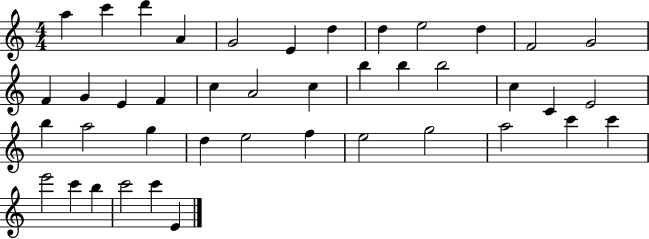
A5/q C6/q D6/q A4/q G4/h E4/q D5/q D5/q E5/h D5/q F4/h G4/h F4/q G4/q E4/q F4/q C5/q A4/h C5/q B5/q B5/q B5/h C5/q C4/q E4/h B5/q A5/h G5/q D5/q E5/h F5/q E5/h G5/h A5/h C6/q C6/q E6/h C6/q B5/q C6/h C6/q E4/q